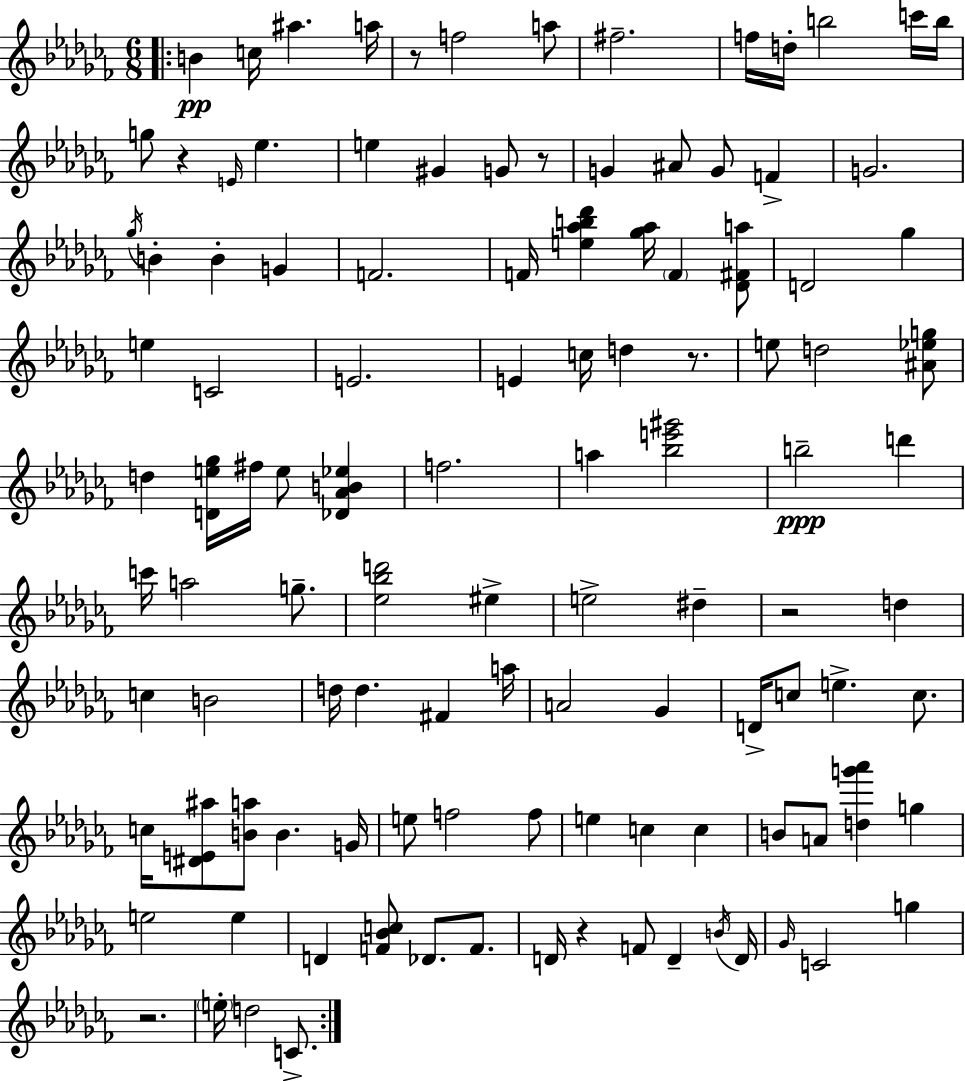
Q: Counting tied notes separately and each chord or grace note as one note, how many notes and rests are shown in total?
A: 113